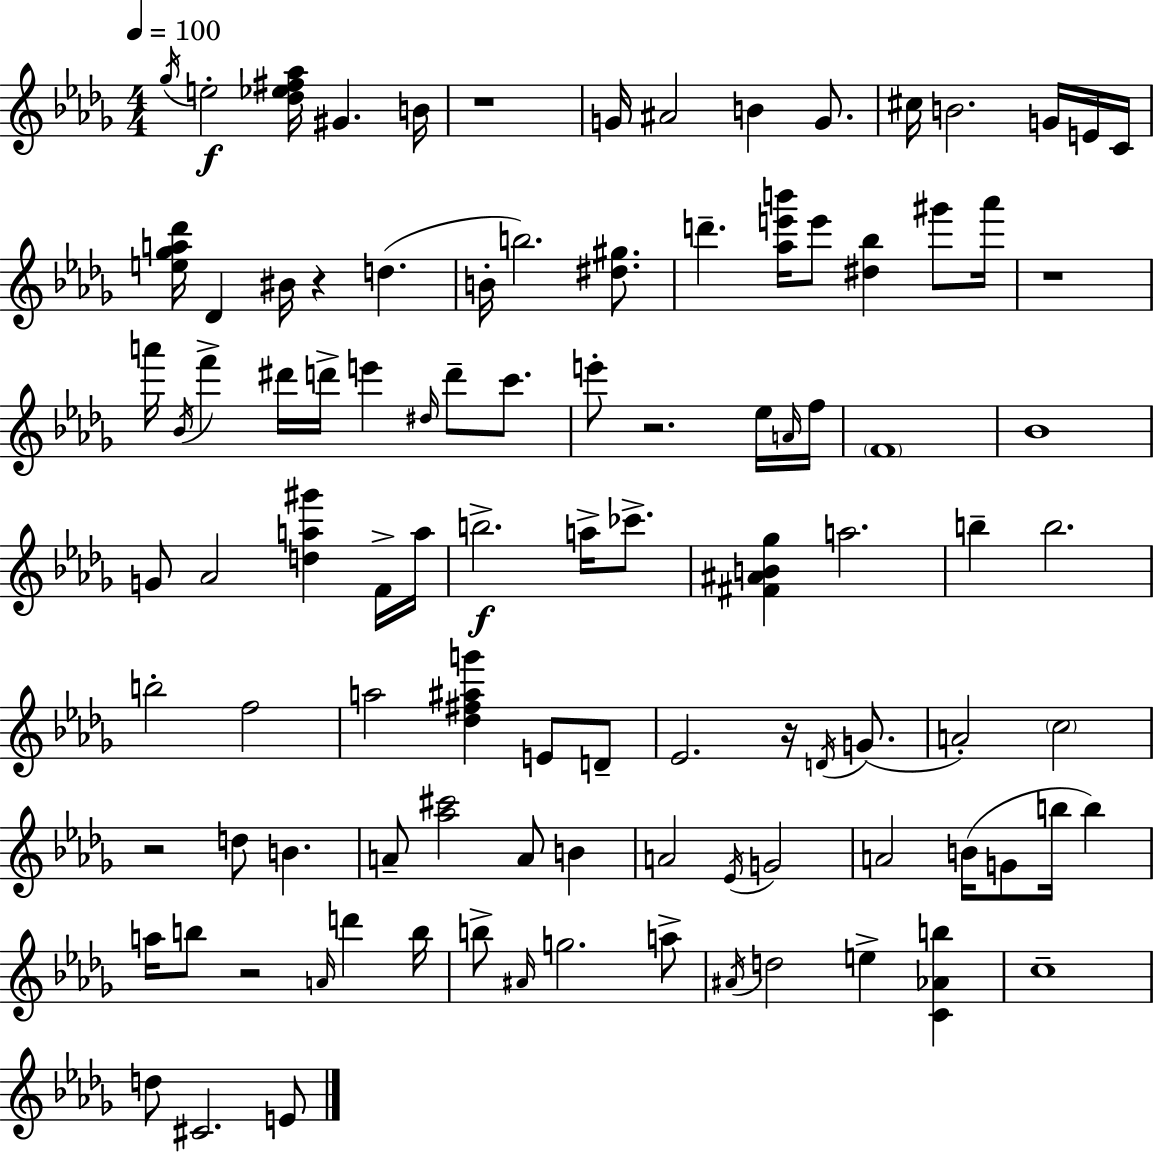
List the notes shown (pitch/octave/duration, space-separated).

{Gb5/s} E5/h [Db5,Eb5,F#5,Ab5]/s G#4/q. B4/s R/w G4/s A#4/h B4/q G4/e. C#5/s B4/h. G4/s E4/s C4/s [E5,Gb5,A5,Db6]/s Db4/q B#4/s R/q D5/q. B4/s B5/h. [D#5,G#5]/e. D6/q. [Ab5,E6,B6]/s E6/e [D#5,Bb5]/q G#6/e Ab6/s R/w A6/s {Bb4/s} F6/q D#6/s D6/s E6/q {D#5/s} D6/e C6/e. E6/e R/h. Eb5/s {A4/s} F5/s F4/w Bb4/w G4/e Ab4/h [D5,A5,G#6]/q F4/s A5/s B5/h. A5/s Cb6/e. [F#4,A#4,B4,Gb5]/q A5/h. B5/q B5/h. B5/h F5/h A5/h [Db5,F#5,A#5,G6]/q E4/e D4/e Eb4/h. R/s {D4/s} G4/e. A4/h C5/h R/h D5/e B4/q. A4/e [Ab5,C#6]/h A4/e B4/q A4/h {Eb4/s} G4/h A4/h B4/s G4/e B5/s B5/q A5/s B5/e R/h {A4/s} D6/q B5/s B5/e {A#4/s} G5/h. A5/e {A#4/s} D5/h E5/q [C4,Ab4,B5]/q C5/w D5/e C#4/h. E4/e